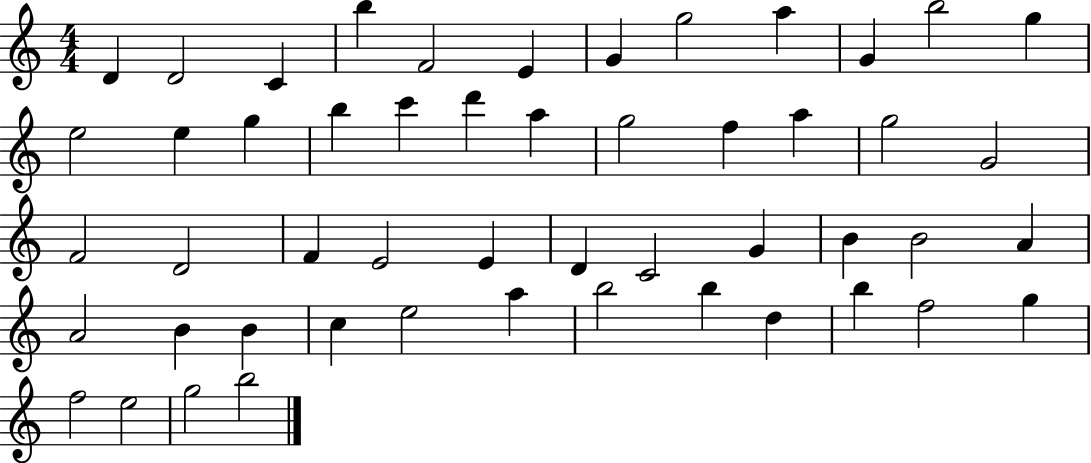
{
  \clef treble
  \numericTimeSignature
  \time 4/4
  \key c \major
  d'4 d'2 c'4 | b''4 f'2 e'4 | g'4 g''2 a''4 | g'4 b''2 g''4 | \break e''2 e''4 g''4 | b''4 c'''4 d'''4 a''4 | g''2 f''4 a''4 | g''2 g'2 | \break f'2 d'2 | f'4 e'2 e'4 | d'4 c'2 g'4 | b'4 b'2 a'4 | \break a'2 b'4 b'4 | c''4 e''2 a''4 | b''2 b''4 d''4 | b''4 f''2 g''4 | \break f''2 e''2 | g''2 b''2 | \bar "|."
}